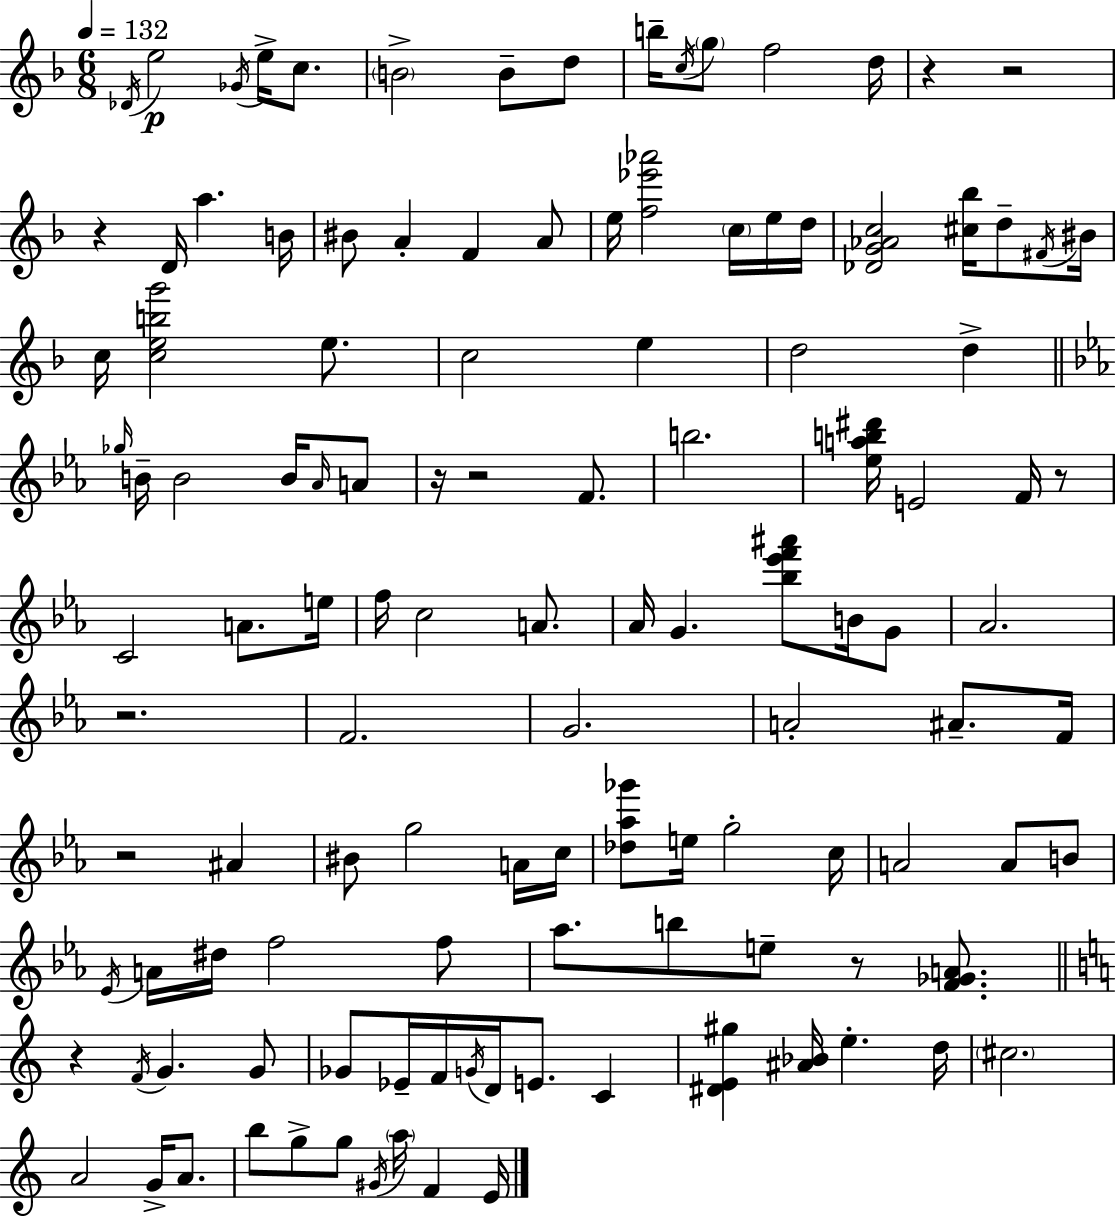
X:1
T:
M:6/8
L:1/8
Q:1/4=132
K:Dm
{/_D/2} !p!e4 {/_G/2} !accent!e/2 c3/2 | !accent!=B4 !tenuto!=B d | !tenuto!=b/2 {/c/2} g f4 d/2 | z2 z4 |
z2 D/2 a3 =B/2 | ^B .A2 F2 A | e/2 [f_e'_a']4 c/2 =e/2 d/2 | [_DG_Ac]4 [^cb]/2 !tenuto!=d {/^F/2} ^B/2 |
c/2 [ce=bg']4 e3/2 | c4 e2 | d4 !accent!d2 ||
K:Cm
{_g/2} !tenuto!=B/2 =B4 =B/2 {A/2} =A | z/2 z4 F3/2 | =b6 | [e=a=b^d']/2 =E4 F/2 z |
C4 =A3/2 =e/2 | f/2 c4 =A3/2 | A/2 G3 [be'f'^a'] =B/2 G | A6 |
z6 | F6 | G6 | .=A4 !tenuto!^A3/2 F/2 |
z4 ^A2 | ^B g4 =A/2 c/2 | [_da_g'] =e/2 .=g4 c/2 | =A4 =A =B |
{/E/2} =A/2 ^d/2 f4 f | a3/2 =b !tenuto!=e z [F_G=A]3/2 ||
K:C
z2 {/F/2} G3 G | _G !tenuto!_E/2 F/2 {/=G/2} D/2 =E3/2 C2 | [^DE^g]2 [^A_B]/2 .e3 =d/2 | ^c6 |
A4 !accent!G/2 A3/2 | b !accent!g g {/^G/2} a/2 F2 E/2 |]